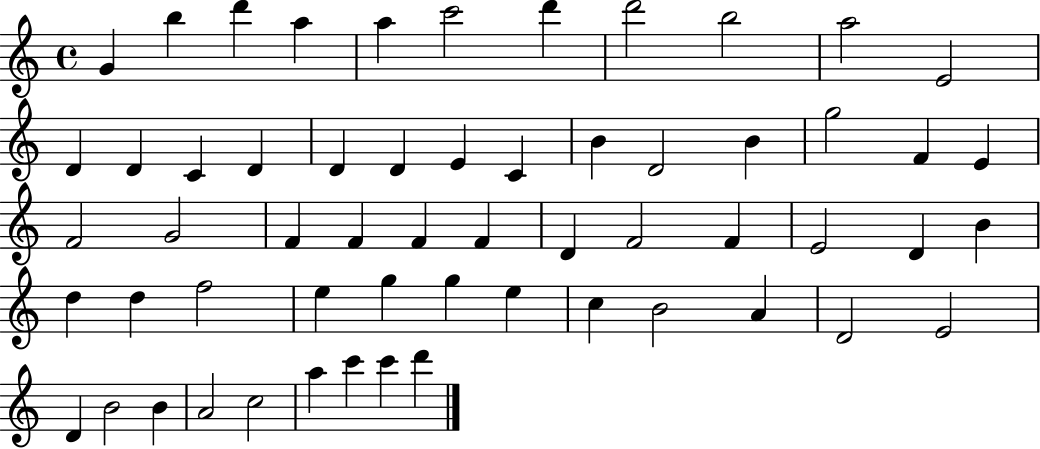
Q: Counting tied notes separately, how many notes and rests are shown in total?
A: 58